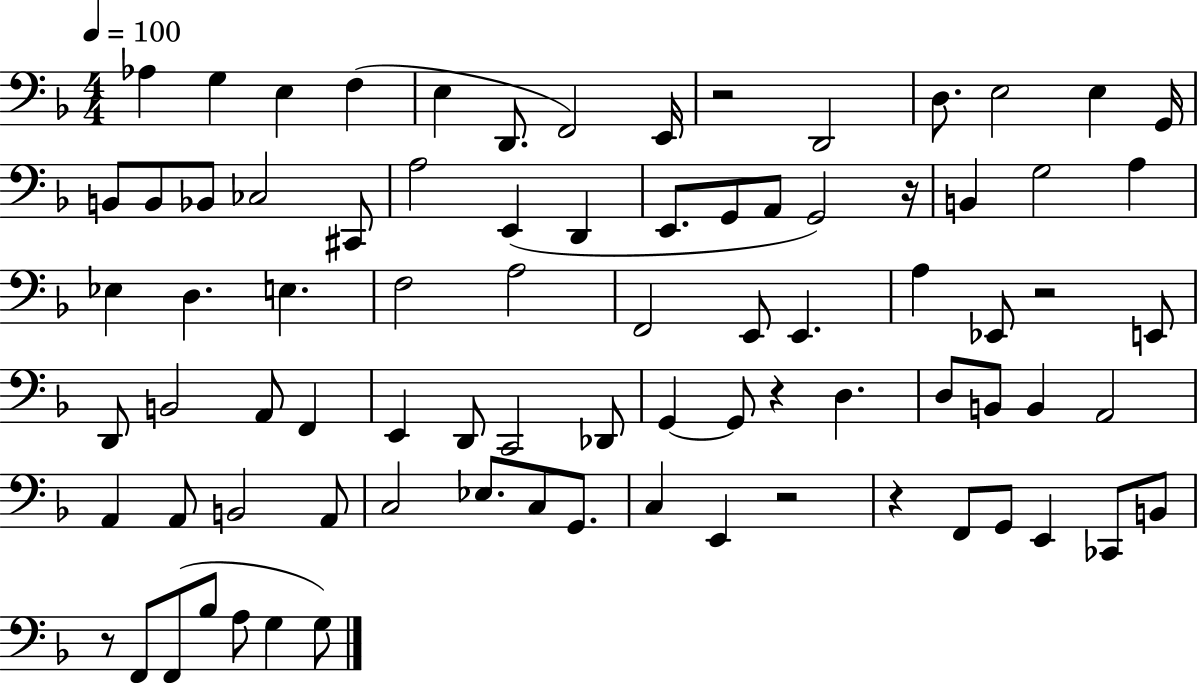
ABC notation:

X:1
T:
M:4/4
L:1/8
Q:1/4=100
K:F clef=bass
_A,2 G,2 E,2 (F,2 | E,2 D,,3/2 F,,4) E,,/2 | z4 D,,4 | D,3/2 E,4 E,2 G,,/2 |
=B,, =B,, _B,, _C,4 ^C,, | A,4 (E,,2 D,,2 | E,,3/2 G,, A,, G,,4) z/2 | =B,,2 G,4 A,2 |
_E,2 D,3 =E,3 | F,4 A,4 | F,,4 E,, E,,3 | A,2 _E,, z4 =E,, |
D,, =B,,4 A,, F,,2 | E,,2 D,, C,,4 _D,, | G,,2- G,, z2 D,3 | D, =B,, =B,,2 A,,4 |
A,,2 A,, =B,,4 A,, | C,4 _E,3/2 C, G,,3/2 | C,2 E,,2 z4 | z2 F,, G,, E,,2 _C,, =B,, |
z F,, (F,, B, A, G,2 G,) |]